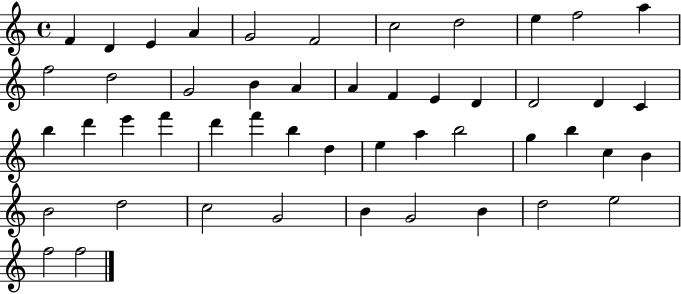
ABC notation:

X:1
T:
M:C
L:1/8
K:C
F2 D2 E2 A2 | G4 F4 | c4 d4 | e2 f4 a2 |
f4 d4 | G4 B2 A2 | A2 F2 E2 D2 | D4 D2 C2 |
b2 d'2 e'2 f'2 | d'2 f'2 b2 d2 | e2 a2 b4 | g2 b2 c2 B2 |
B4 d4 | c4 G4 | B2 G4 B2 | d4 e4 |
f4 f4 |]